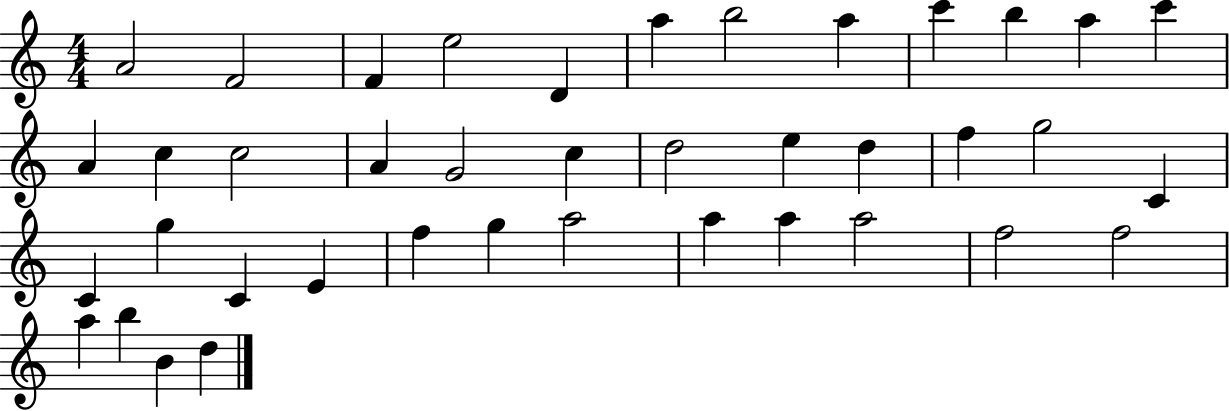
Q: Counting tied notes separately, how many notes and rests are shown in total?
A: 40